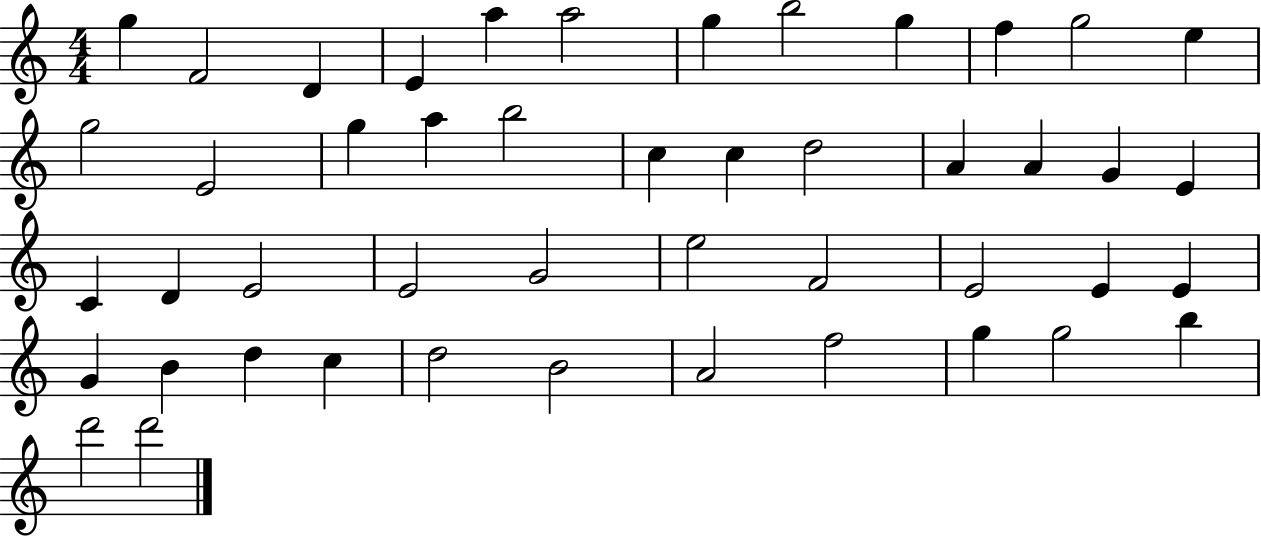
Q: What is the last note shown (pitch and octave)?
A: D6